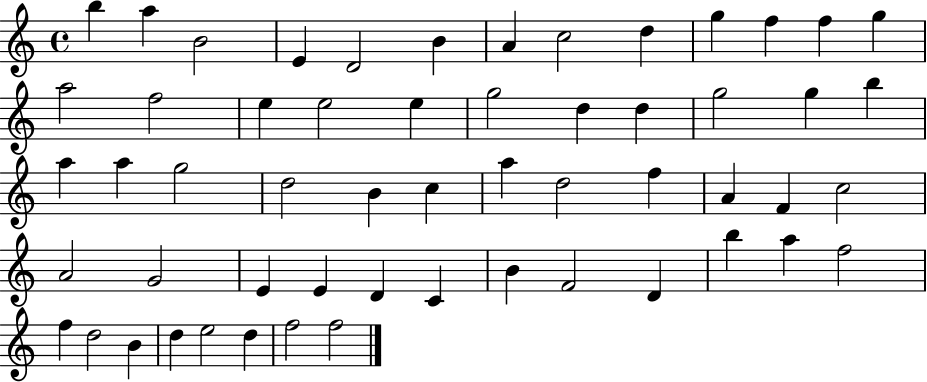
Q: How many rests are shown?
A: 0